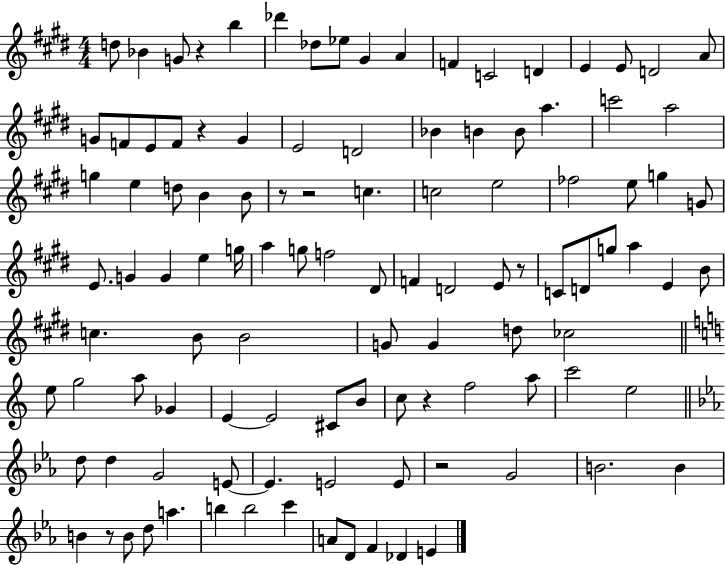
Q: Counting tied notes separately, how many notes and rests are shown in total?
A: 109